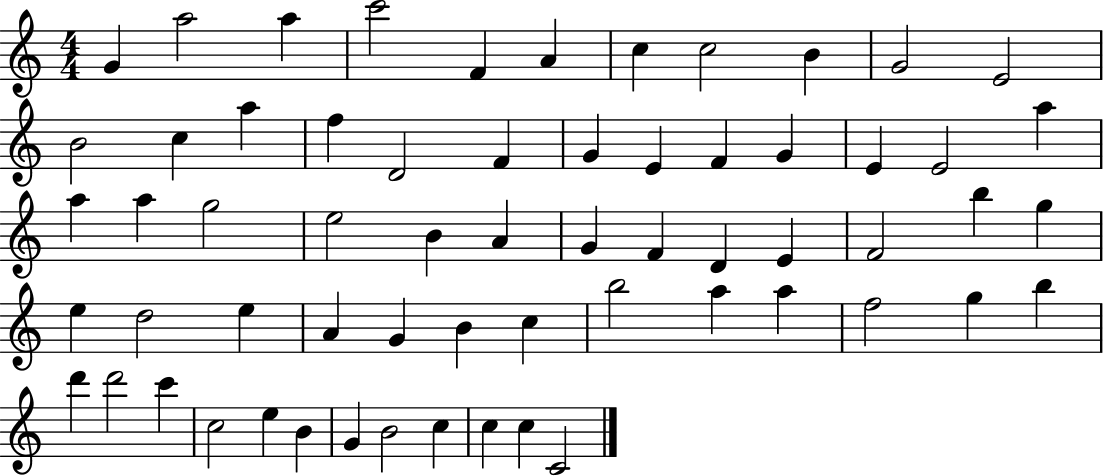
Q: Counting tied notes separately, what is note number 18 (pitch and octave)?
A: G4